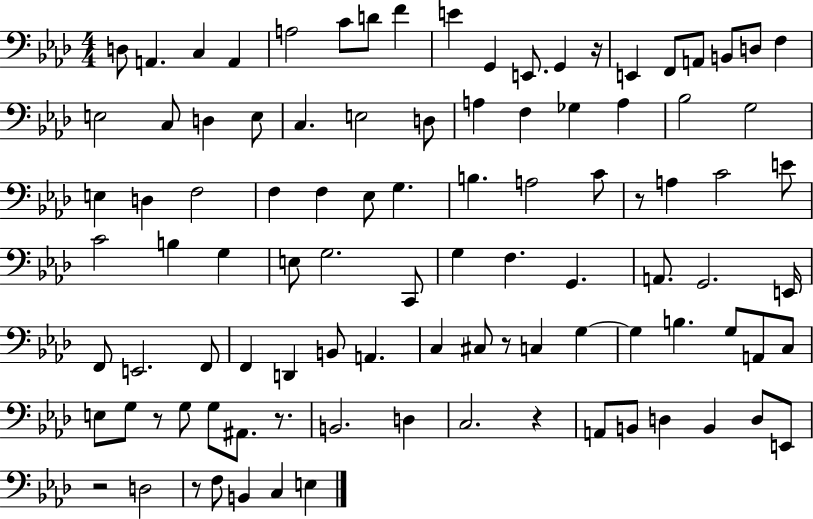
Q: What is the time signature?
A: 4/4